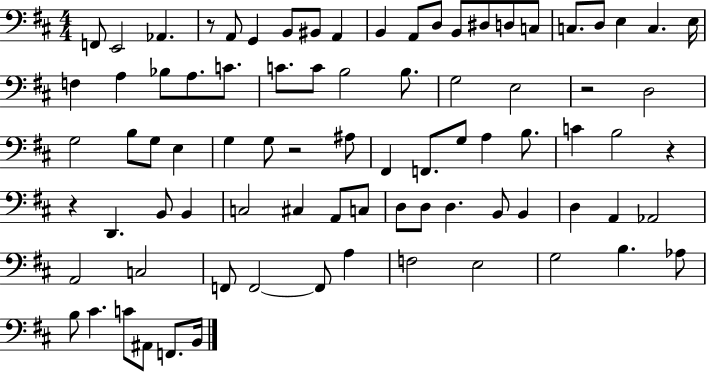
F2/e E2/h Ab2/q. R/e A2/e G2/q B2/e B#2/e A2/q B2/q A2/e D3/e B2/e D#3/e D3/e C3/e C3/e. D3/e E3/q C3/q. E3/s F3/q A3/q Bb3/e A3/e. C4/e. C4/e. C4/e B3/h B3/e. G3/h E3/h R/h D3/h G3/h B3/e G3/e E3/q G3/q G3/e R/h A#3/e F#2/q F2/e. G3/e A3/q B3/e. C4/q B3/h R/q R/q D2/q. B2/e B2/q C3/h C#3/q A2/e C3/e D3/e D3/e D3/q. B2/e B2/q D3/q A2/q Ab2/h A2/h C3/h F2/e F2/h F2/e A3/q F3/h E3/h G3/h B3/q. Ab3/e B3/e C#4/q. C4/e A#2/e F2/e. B2/s